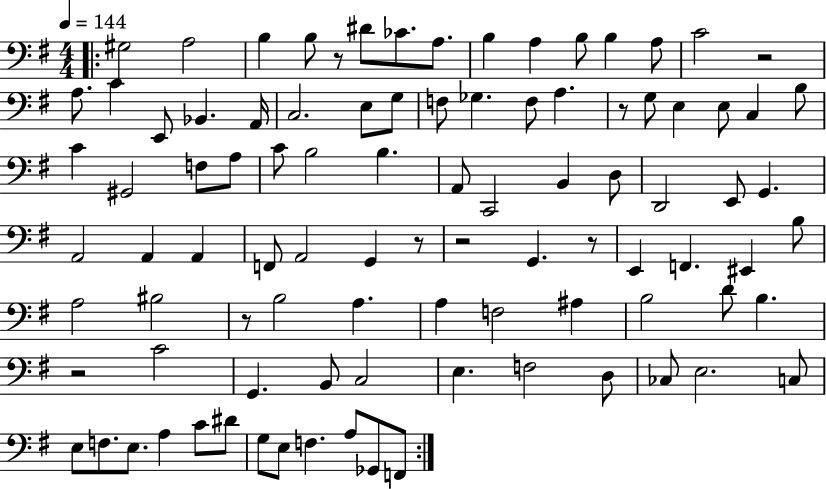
{
  \clef bass
  \numericTimeSignature
  \time 4/4
  \key g \major
  \tempo 4 = 144
  \repeat volta 2 { \bar ".|:" gis2 a2 | b4 b8 r8 dis'8 ces'8. a8. | b4 a4 b8 b4 a8 | c'2 r2 | \break a8. c'4 e,8 bes,4. a,16 | c2. e8 g8 | f8 ges4. f8 a4. | r8 g8 e4 e8 c4 b8 | \break c'4 gis,2 f8 a8 | c'8 b2 b4. | a,8 c,2 b,4 d8 | d,2 e,8 g,4. | \break a,2 a,4 a,4 | f,8 a,2 g,4 r8 | r2 g,4. r8 | e,4 f,4. eis,4 b8 | \break a2 bis2 | r8 b2 a4. | a4 f2 ais4 | b2 d'8 b4. | \break r2 c'2 | g,4. b,8 c2 | e4. f2 d8 | ces8 e2. c8 | \break e8 f8. e8. a4 c'8 dis'8 | g8 e8 f4. a8 ges,8 f,8 | }
}